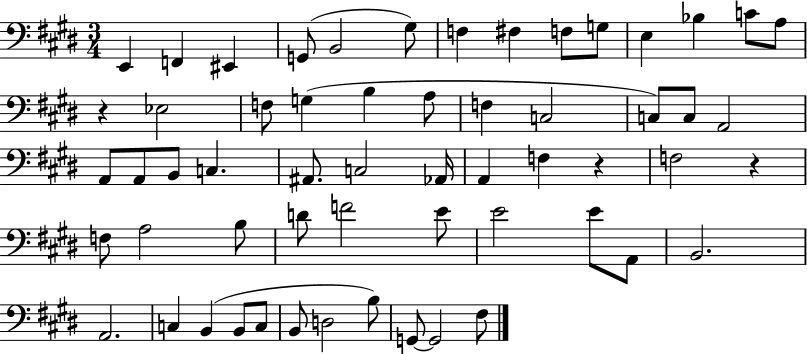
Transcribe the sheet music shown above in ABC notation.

X:1
T:
M:3/4
L:1/8
K:E clef=bass
E,,2 =F,,2 ^E,,2 | (=G,, B,,4 ^G,) | =F,2 ^F,2 =F, =G, | E,2 _B,2 =C A, |
z2 _E,4 | =F, (=G,2 B,2 A, | =F,2 =C,4 | =C,) =C, A,,4 |
A,, A,, B,, =C,3 | ^A,,3/2 =C,4 _A,,/2 | A,,2 =F,2 z2 | =F,4 z2 |
=F, A,4 B, | =D =F4 E | E4 E A,, | B,,6 |
A,,6 | =C,2 (B,,2 B,, =C, | B,, =D,4 B,) | =G,,- =G,,4 F, |]